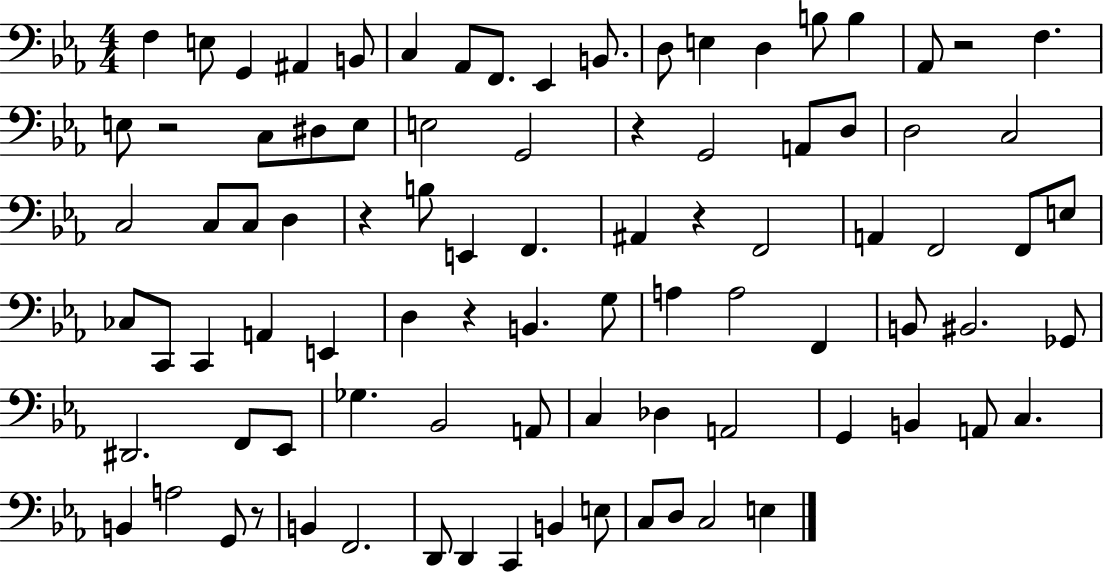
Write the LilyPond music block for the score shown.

{
  \clef bass
  \numericTimeSignature
  \time 4/4
  \key ees \major
  f4 e8 g,4 ais,4 b,8 | c4 aes,8 f,8. ees,4 b,8. | d8 e4 d4 b8 b4 | aes,8 r2 f4. | \break e8 r2 c8 dis8 e8 | e2 g,2 | r4 g,2 a,8 d8 | d2 c2 | \break c2 c8 c8 d4 | r4 b8 e,4 f,4. | ais,4 r4 f,2 | a,4 f,2 f,8 e8 | \break ces8 c,8 c,4 a,4 e,4 | d4 r4 b,4. g8 | a4 a2 f,4 | b,8 bis,2. ges,8 | \break dis,2. f,8 ees,8 | ges4. bes,2 a,8 | c4 des4 a,2 | g,4 b,4 a,8 c4. | \break b,4 a2 g,8 r8 | b,4 f,2. | d,8 d,4 c,4 b,4 e8 | c8 d8 c2 e4 | \break \bar "|."
}